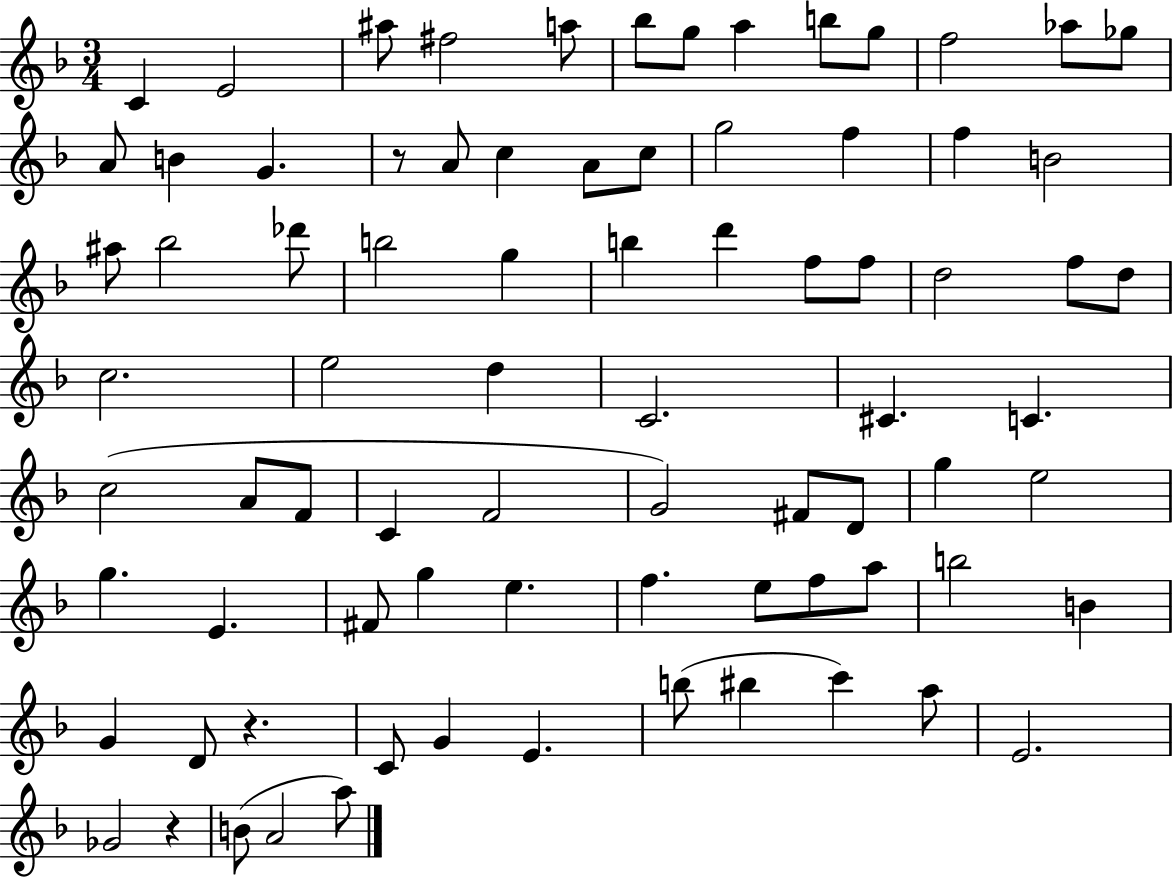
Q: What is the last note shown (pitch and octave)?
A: A5